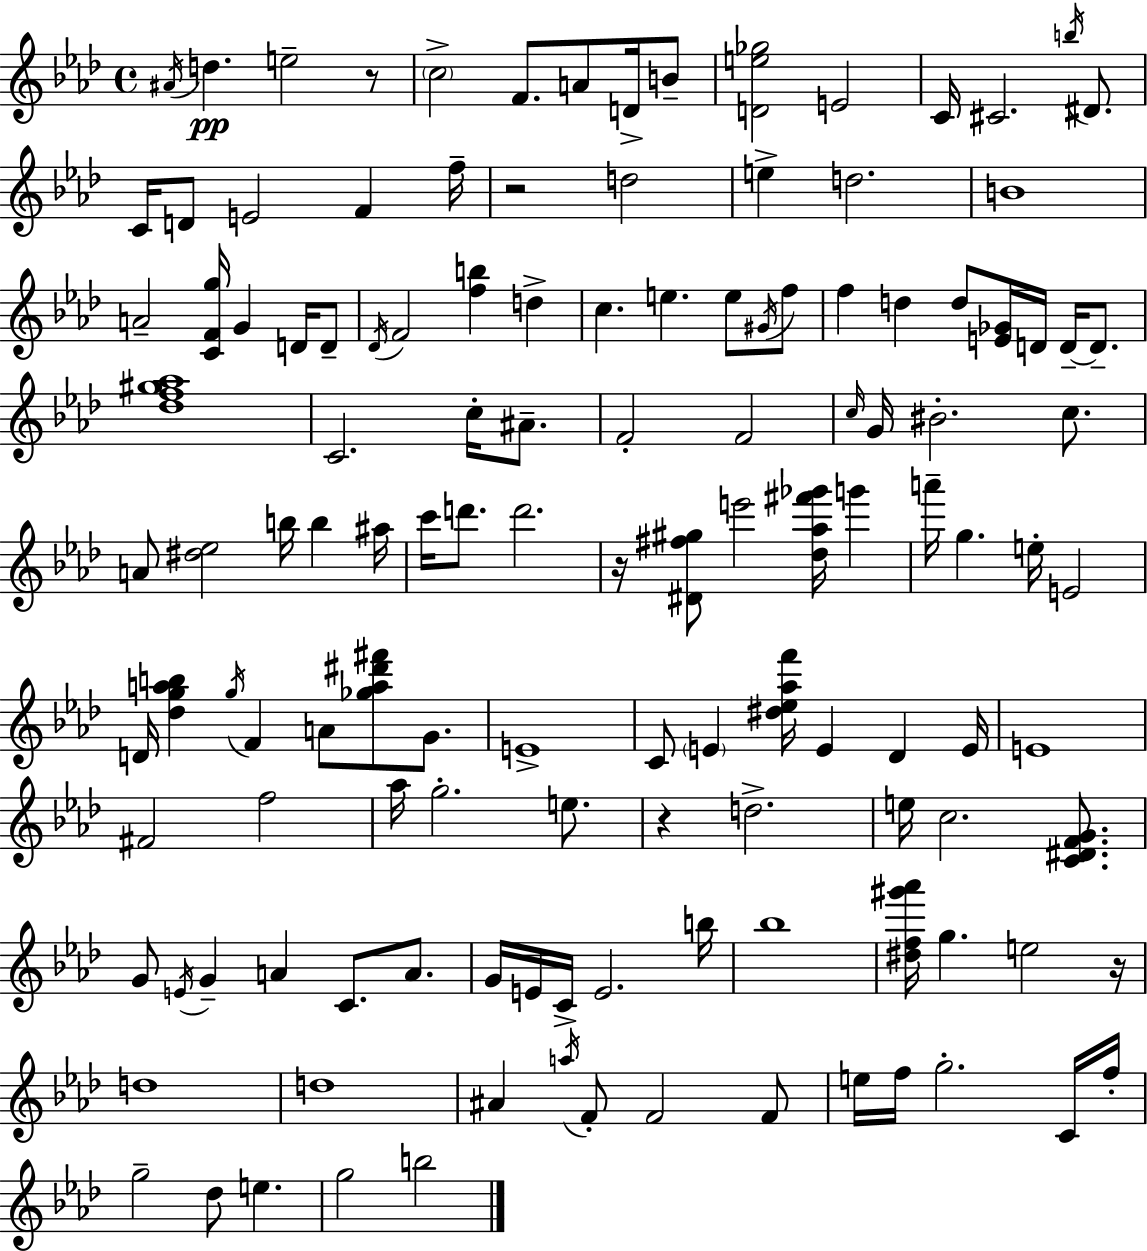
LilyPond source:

{
  \clef treble
  \time 4/4
  \defaultTimeSignature
  \key f \minor
  \acciaccatura { ais'16 }\pp d''4. e''2-- r8 | \parenthesize c''2-> f'8. a'8 d'16-> b'8-- | <d' e'' ges''>2 e'2 | c'16 cis'2. \acciaccatura { b''16 } dis'8. | \break c'16 d'8 e'2 f'4 f''16-- | r2 d''2 | e''4-> d''2. | b'1 | \break a'2-- <c' f' g''>16 g'4 d'16 d'8-- | \acciaccatura { des'16 } f'2 <f'' b''>4 d''4-> | c''4. e''4. e''8 \acciaccatura { gis'16 } f''8 | f''4 d''4 d''8 <e' ges'>16 d'16 d'16--~ d'8.-- | \break <des'' f'' gis'' aes''>1 | c'2. c''16-. ais'8.-- | f'2-. f'2 | \grace { c''16 } g'16 bis'2.-. c''8. | \break a'8 <dis'' ees''>2 b''16 b''4 ais''16 | c'''16 d'''8. d'''2. | r16 <dis' fis'' gis''>8 e'''2 <des'' aes'' fis''' ges'''>16 g'''4 | a'''16-- g''4. e''16-. e'2 | \break d'16 <des'' g'' a'' b''>4 \acciaccatura { g''16 } f'4 a'8 <ges'' a'' dis''' fis'''>8 g'8. | e'1-> | c'8 \parenthesize e'4 <dis'' ees'' aes'' f'''>16 e'4 des'4 e'16 | e'1 | \break fis'2 f''2 | aes''16 g''2.-. e''8. | r4 d''2.-> | e''16 c''2. <c' dis' f' g'>8. | \break g'8 \acciaccatura { e'16 } g'4-- a'4 c'8. a'8. | g'16 e'16 c'16-> e'2. b''16 | bes''1 | <dis'' f'' gis''' aes'''>16 g''4. e''2 r16 | \break d''1 | d''1 | ais'4 \acciaccatura { a''16 } f'8-. f'2 f'8 | e''16 f''16 g''2.-. c'16 f''16-. | \break g''2-- des''8 e''4. | g''2 b''2 | \bar "|."
}